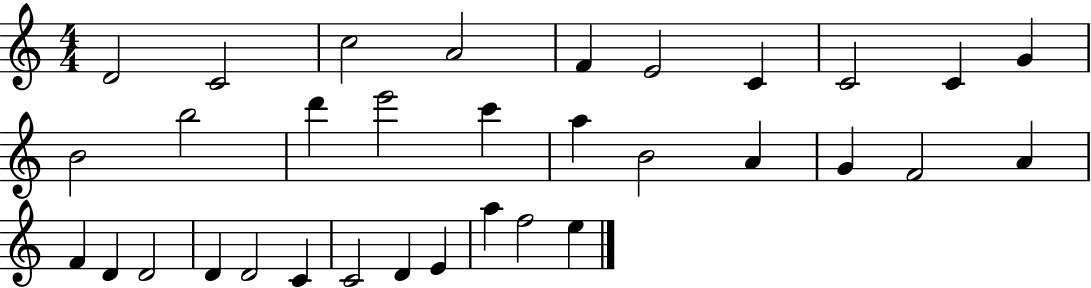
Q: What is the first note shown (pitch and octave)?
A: D4